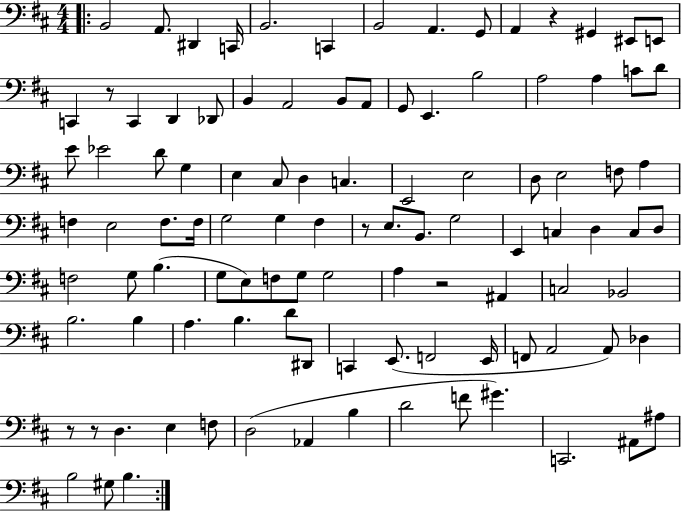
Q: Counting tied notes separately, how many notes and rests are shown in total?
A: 104